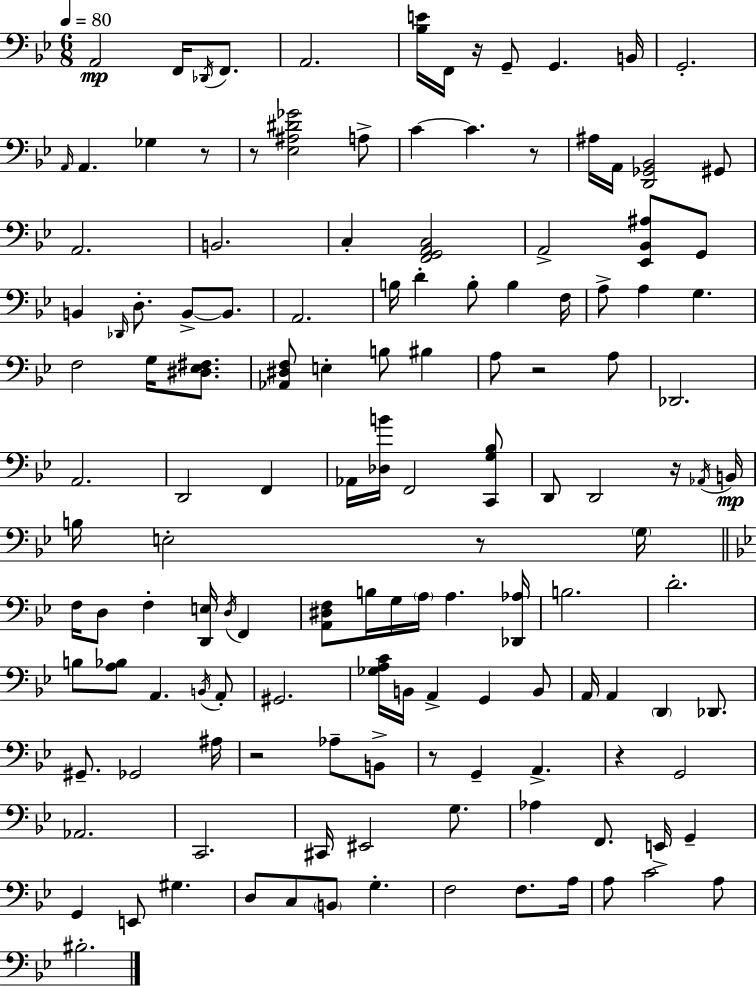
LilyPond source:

{
  \clef bass
  \numericTimeSignature
  \time 6/8
  \key bes \major
  \tempo 4 = 80
  a,2\mp f,16 \acciaccatura { des,16 } f,8. | a,2. | <bes e'>16 f,16 r16 g,8-- g,4. b,16 | g,2.-. | \break \grace { a,16 } a,4. ges4 r8 | r8 <ees ais dis' ges'>2 a8-> | c'4~ c'4. r8 | ais16 a,16 <d, ges, bes,>2 gis,8 | \break a,2. | b,2. | c4-. <f, g, a, c>2 | a,2-> <ees, bes, ais>8 g,8 | \break b,4 \grace { des,16 } d8.-. b,8->~ b,8. | a,2. | b16 d'4-. b8-. b4 f16 | a8-> a4 g4. | \break f2 g16 <dis ees fis>8. | <aes, dis f>8 e4-. b8 bis4 | a8 r2 a8 | des,2. | \break a,2. | d,2 f,4 | aes,16 <des b'>16 f,2 <c, g bes>8 | d,8 d,2 r16 \acciaccatura { aes,16 }\mp b,16 | \break b16 e2-. r8 \parenthesize g16 | \bar "||" \break \key bes \major f16 d8 f4-. <d, e>16 \acciaccatura { d16 } f,4 | <a, dis f>8 b16 g16 \parenthesize a16 a4. <des, aes>16 | b2. | d'2.-. | \break b8 <a bes>8 a,4. \acciaccatura { b,16 } a,8-. | gis,2. | <ges a c'>16 b,16 a,4-> g,4 b,8 | a,16 a,4 \parenthesize d,4 des,8. | \break gis,8.-- ges,2 ais16 | r2 aes8-- b,8-> | r8 g,4-- a,4.-> | r4 g,2 | \break aes,2. | c,2. | cis,16 eis,2 g8. | aes4 f,8. e,16-> g,4-- | \break g,4 e,8 gis4. | d8 c8 \parenthesize b,8 g4.-. | f2 f8. a16 | a8 c'2 a8 | \break bis2.-. | \bar "|."
}